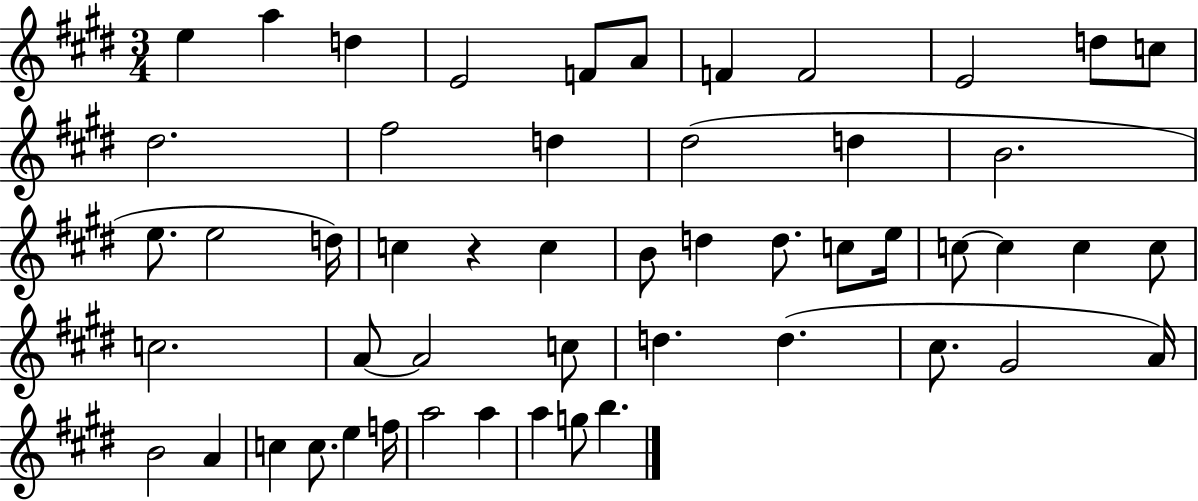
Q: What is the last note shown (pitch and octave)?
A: B5